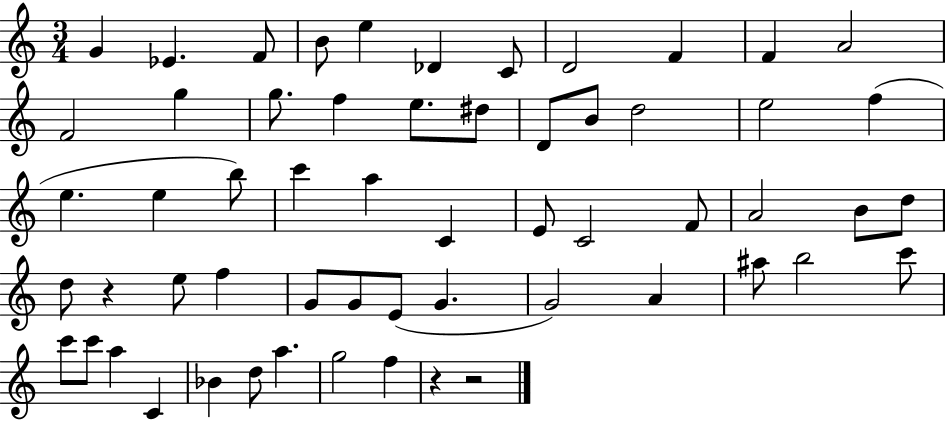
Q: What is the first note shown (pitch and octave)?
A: G4